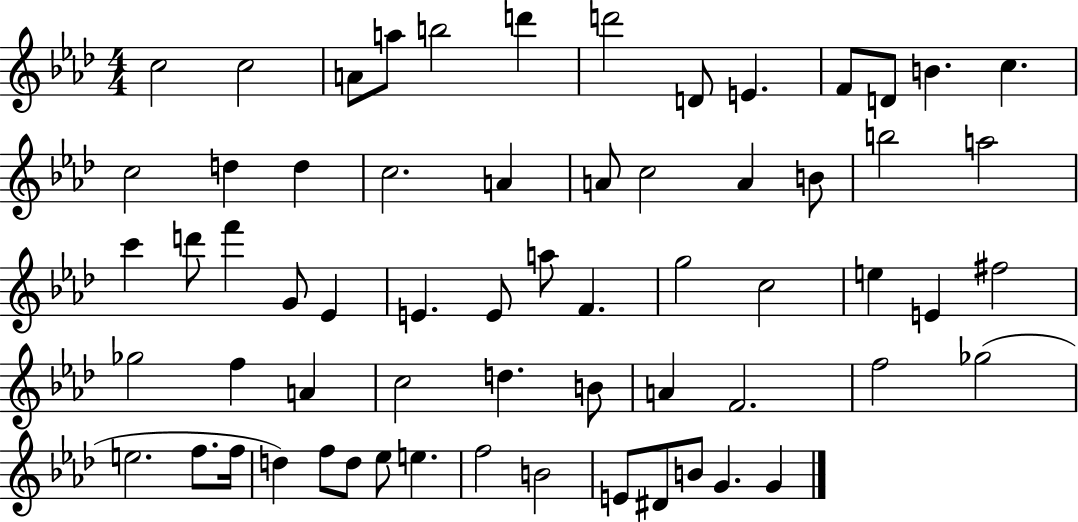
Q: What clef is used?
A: treble